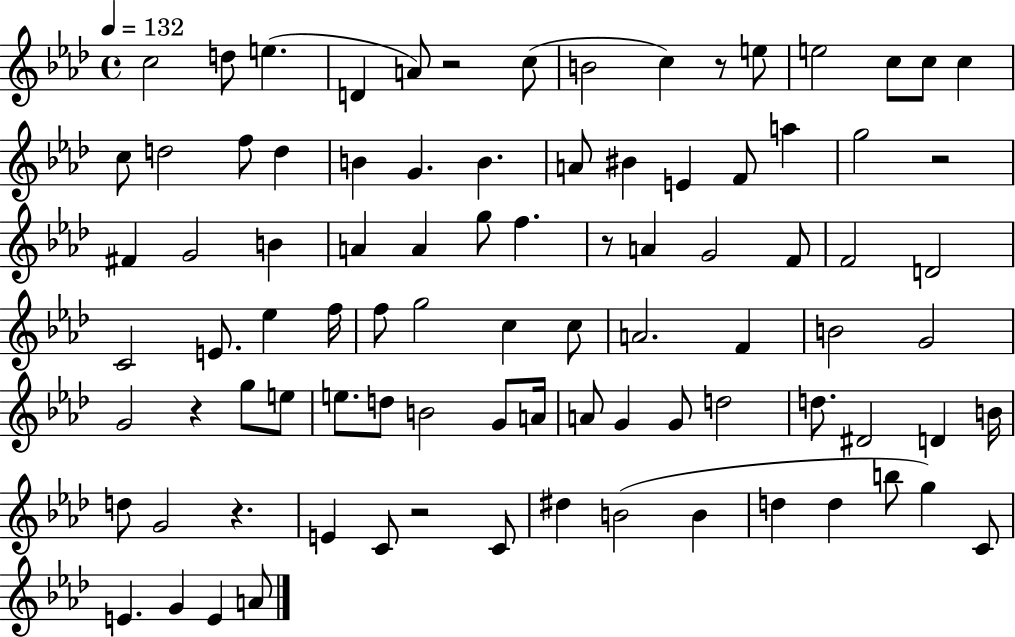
C5/h D5/e E5/q. D4/q A4/e R/h C5/e B4/h C5/q R/e E5/e E5/h C5/e C5/e C5/q C5/e D5/h F5/e D5/q B4/q G4/q. B4/q. A4/e B#4/q E4/q F4/e A5/q G5/h R/h F#4/q G4/h B4/q A4/q A4/q G5/e F5/q. R/e A4/q G4/h F4/e F4/h D4/h C4/h E4/e. Eb5/q F5/s F5/e G5/h C5/q C5/e A4/h. F4/q B4/h G4/h G4/h R/q G5/e E5/e E5/e. D5/e B4/h G4/e A4/s A4/e G4/q G4/e D5/h D5/e. D#4/h D4/q B4/s D5/e G4/h R/q. E4/q C4/e R/h C4/e D#5/q B4/h B4/q D5/q D5/q B5/e G5/q C4/e E4/q. G4/q E4/q A4/e